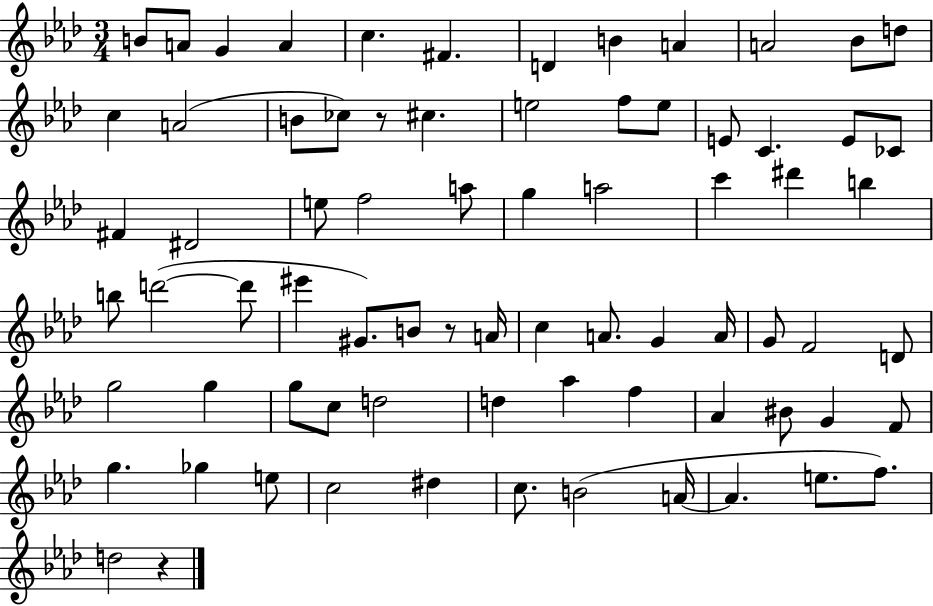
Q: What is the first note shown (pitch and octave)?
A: B4